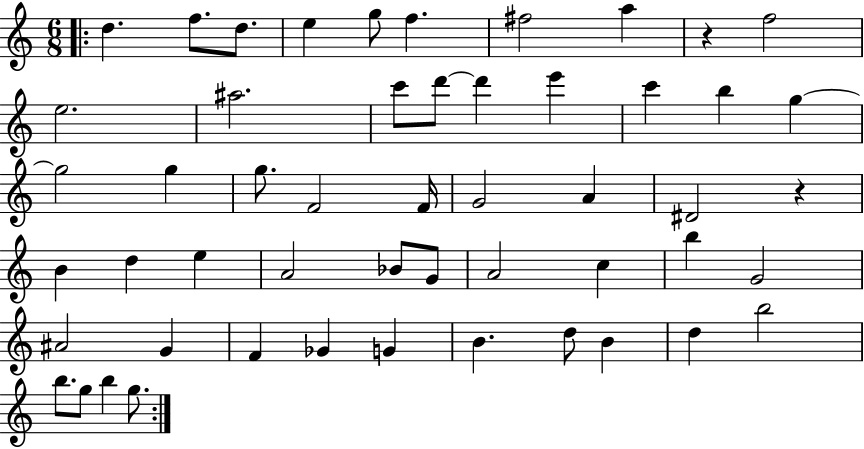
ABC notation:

X:1
T:
M:6/8
L:1/8
K:C
|: d3 f3/2 d3/2 | e2 g f3 | ^f4 a2 | z2 f4 |
e6 | ^a6 | c' d'- d'2 e'2 | c'2 b2 g2- |
g4 g2 | g3/2 F4 F/2 | G4 A2 | ^D4 z2 |
B2 d2 e2 | A4 _B G | A4 c2 | b2 G4 |
^A4 G2 | F2 _G2 =G2 | B3 d B2 | d2 b4 |
b3/2 g b2 g3/2 :|